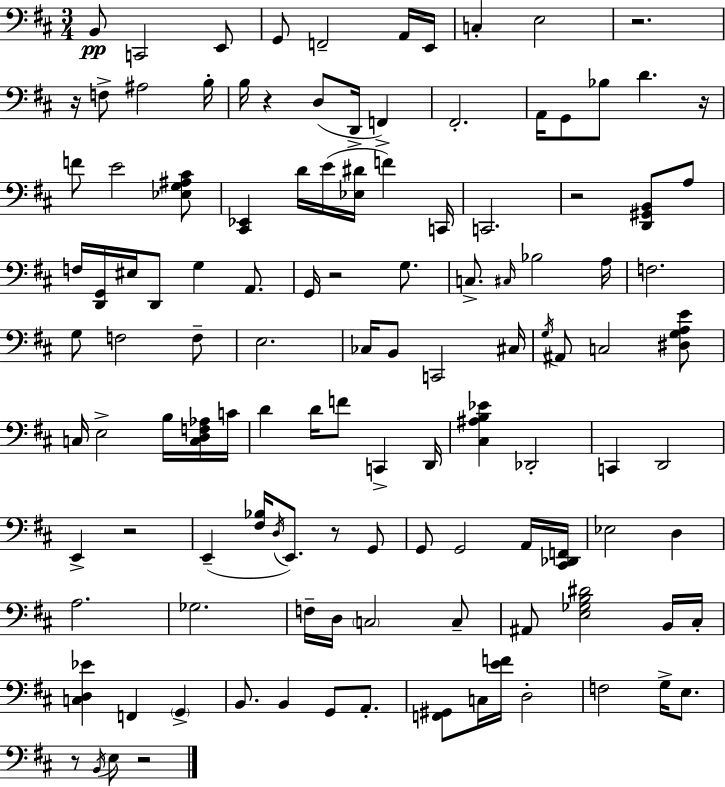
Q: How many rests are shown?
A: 10